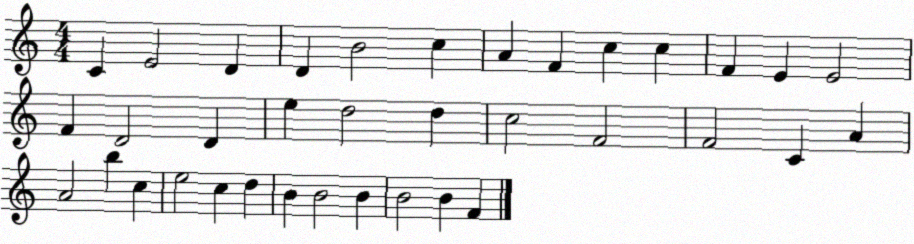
X:1
T:
M:4/4
L:1/8
K:C
C2 E4 D2 | D2 B4 c2 | A2 F2 c2 c2 | F2 E2 E4 |
F2 D4 D2 | e2 d4 d2 | c4 F4 | F4 C2 A2 |
A4 b2 c2 | e4 c2 d2 | B2 B4 B2 | B4 B2 F2 |]